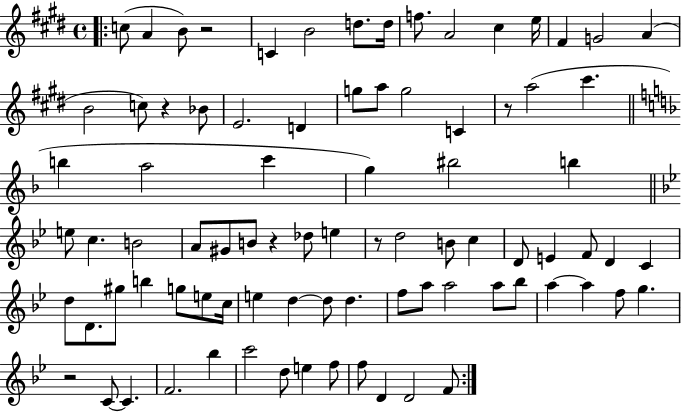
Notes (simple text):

C5/e A4/q B4/e R/h C4/q B4/h D5/e. D5/s F5/e. A4/h C#5/q E5/s F#4/q G4/h A4/q B4/h C5/e R/q Bb4/e E4/h. D4/q G5/e A5/e G5/h C4/q R/e A5/h C#6/q. B5/q A5/h C6/q G5/q B#5/h B5/q E5/e C5/q. B4/h A4/e G#4/e B4/e R/q Db5/e E5/q R/e D5/h B4/e C5/q D4/e E4/q F4/e D4/q C4/q D5/e D4/e. G#5/e B5/q G5/e E5/e C5/s E5/q D5/q D5/e D5/q. F5/e A5/e A5/h A5/e Bb5/e A5/q A5/q F5/e G5/q. R/h C4/e C4/q. F4/h. Bb5/q C6/h D5/e E5/q F5/e F5/e D4/q D4/h F4/e